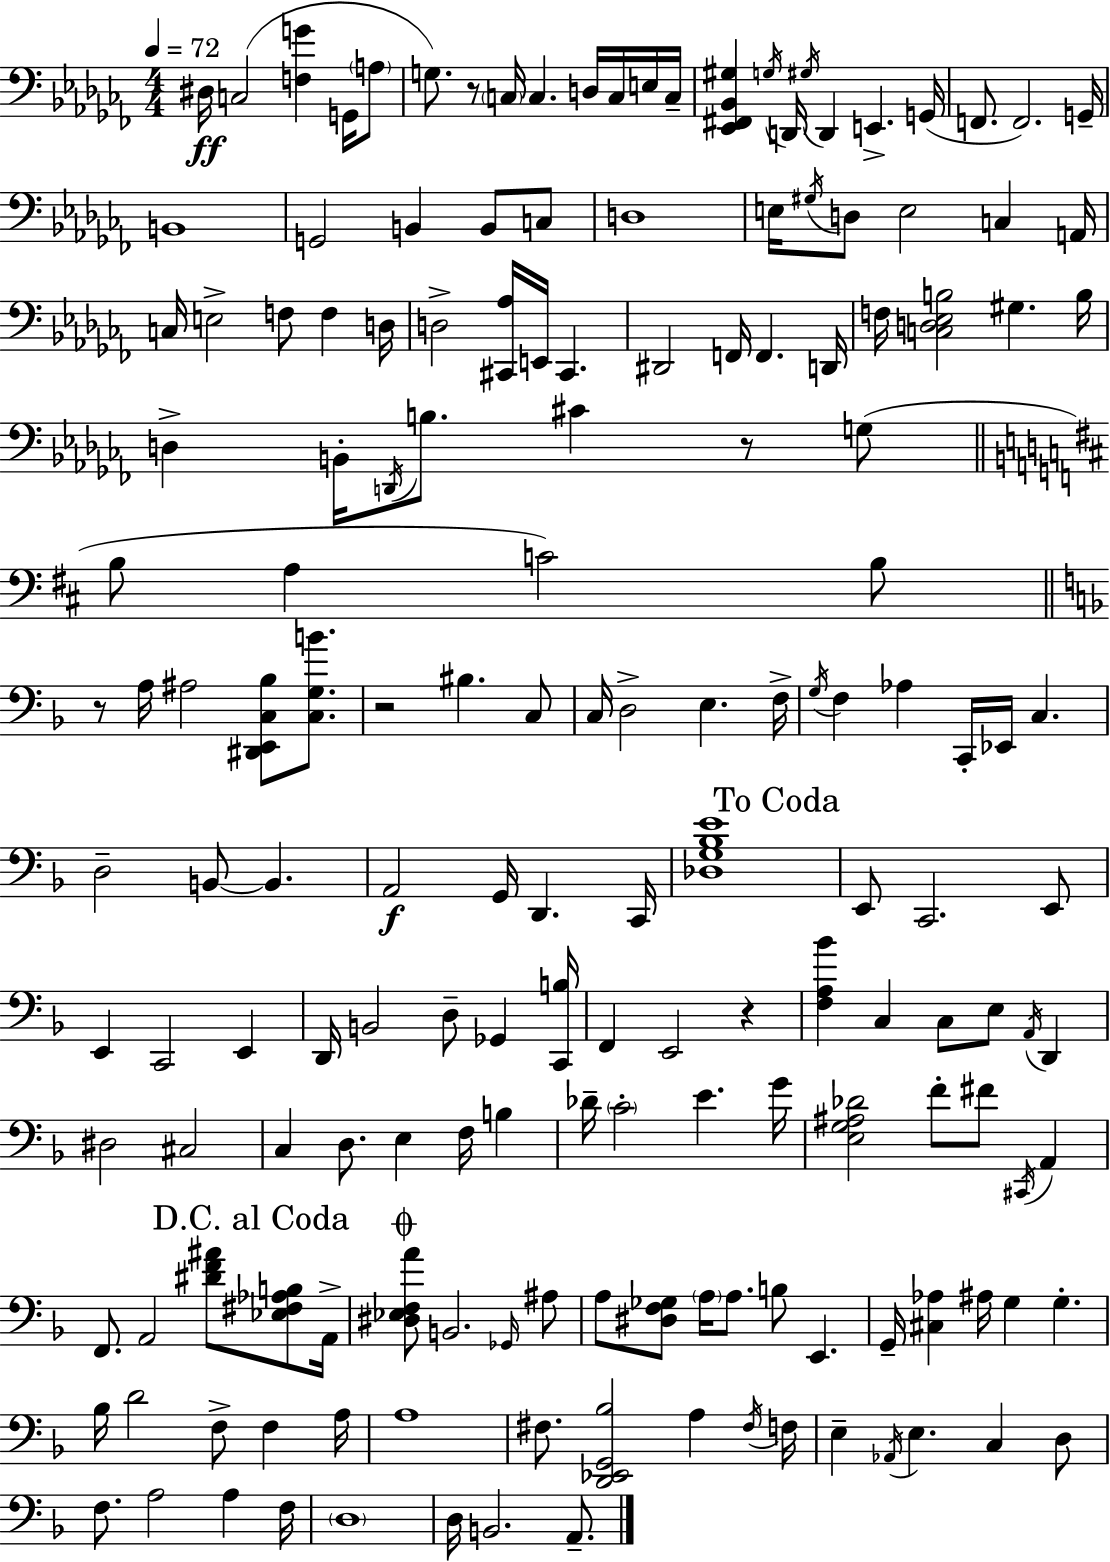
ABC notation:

X:1
T:
M:4/4
L:1/8
Q:1/4=72
K:Abm clef=bass
!ff!^D,/2 (=C,4 [=F,=G]2 =G,,/2 =A, | =G,3/2) z =C,/2 =C,3 =D,/2 =C,/2 =E,/2 !tenuto!=C,/2 | [E,,^F,,B,,^G,]2 {/=G,/2} =D,,/2 {/^G,/2} =D,,2 !accent!=E,,3 (=G,,/2 | =F,,3/2 =F,,6) !tenuto!=G,,/2 |
=B,,8 | =G,,4 =B,,2 =B,, =C, | =D,8 | =E,/2 {/^G,/2} =D, =E,4 =C,2 =A,,/2 |
=C,/2 !accent!=E,4 =F, =F,2 =D,/2 | !accent!=D,4 [^C,,A,]/2 =E,,/2 ^C,,3 | ^D,,4 =F,,/2 =F,,3 =D,,/2 | =F,/2 [=C,=D,E,=B,]4 ^G,3 =B,/2 |
!accent!=D,2 .=B,,/2 {/=D,,/2} =B,3/2 ^C2 z (=G, ||
K:D clef=bass
B, A,2 =C4) B, ||
K:F clef=bass
z A,/2 ^A,4 [^D,,E,,C,B,] [C,G,=B]3/2 | z4 ^B,3 C, | C,/2 !accent!D,4 E,3 !accent!F,/2 | {/G,/2} F,2 _A,2 .C,,/2 _E,,/2 C,3 |
!tenuto!D,4 =B,,- =B,,3 | !f!A,,4 G,,/2 D,,3 C,,/2 | [_D,G,B,E]8 "^To Coda"| E,, C,,6 E,, |
E,,2 C,,4 E,,2 | D,,/2 =B,,4 !tenuto!D, _G,,2 [C,,=B,]/2 | F,,2 E,,4 z2 | [F,A,B]2 C,2 C, E, {/A,,/2} D,,2 |
^D,4 ^C,4 | C,2 D,3/2 E,2 F,/2 =B,2 | !tenuto!_D/2 .C4 E3 G/2 | [E,G,^A,_D]4 .F ^F {/^C,,/2} =A,,2 |
F,,3/2 A,,4 [^DF^A] [_E,^F,_A,=B,] !accent!=A,,/2 "^D.C. al Coda"| !coda![^D,_E,F,A] =B,,6 {_G,,/2} ^A, | A, [^D,F,_G,] A,/2 A,3/2 =B, E,,3 | !tenuto!G,,/2 [^C,_A,]2 ^A,/2 G,2 .G,3 |
B,/2 D4 !accent!F, F,2 A,/2 | A,8 | ^F,3/2 [D,,_E,,G,,B,]4 A,2 {/^F,/2} =F,/2 | !tenuto!E,2 {/_A,,/2} E,3 C,2 D, |
F,3/2 A,4 A,2 F,/2 | D,8 | D,/2 =B,,6 !tenuto!A,,3/2 |]